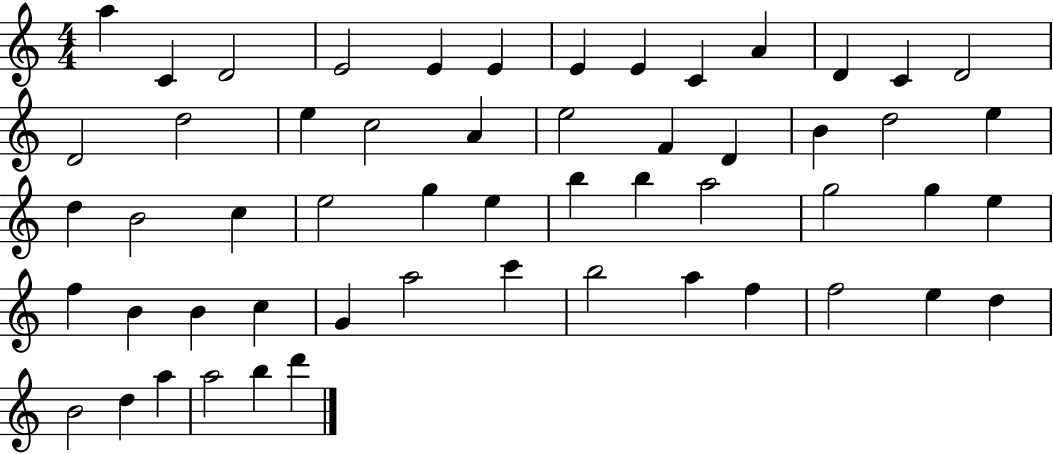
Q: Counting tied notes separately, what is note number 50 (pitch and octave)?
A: B4